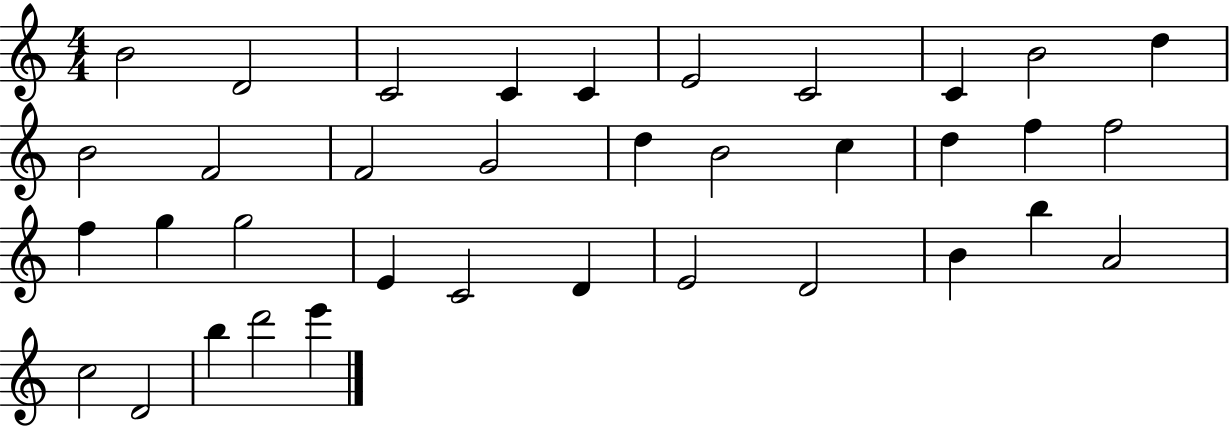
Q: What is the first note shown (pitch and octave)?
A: B4